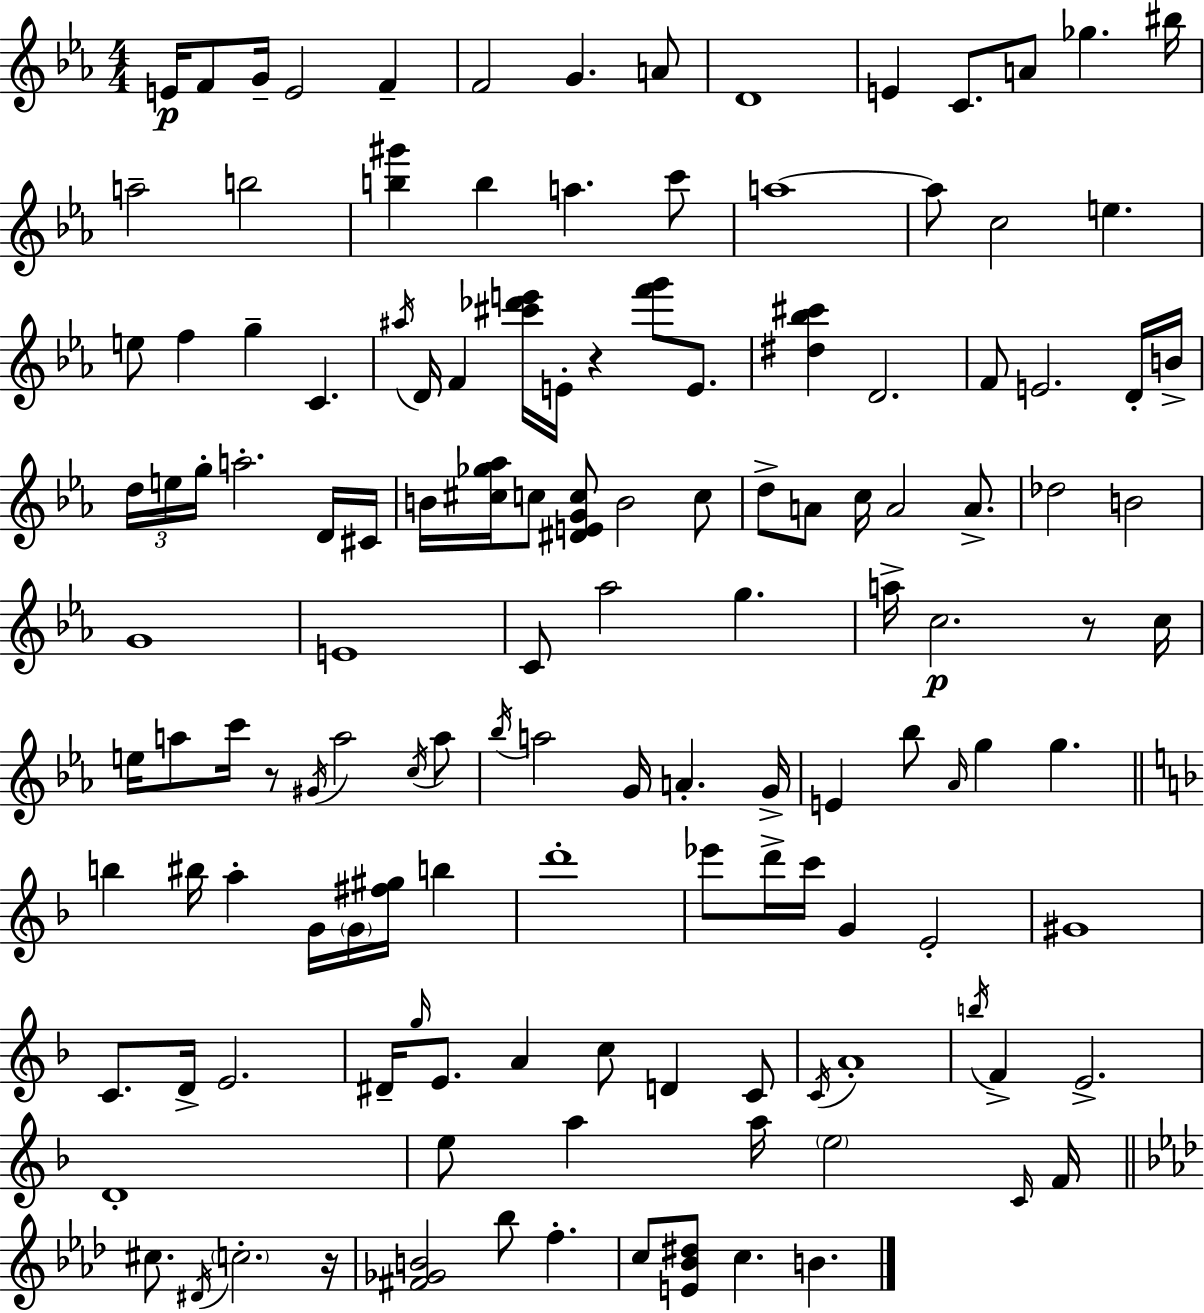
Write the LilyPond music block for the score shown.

{
  \clef treble
  \numericTimeSignature
  \time 4/4
  \key ees \major
  e'16\p f'8 g'16-- e'2 f'4-- | f'2 g'4. a'8 | d'1 | e'4 c'8. a'8 ges''4. bis''16 | \break a''2-- b''2 | <b'' gis'''>4 b''4 a''4. c'''8 | a''1~ | a''8 c''2 e''4. | \break e''8 f''4 g''4-- c'4. | \acciaccatura { ais''16 } d'16 f'4 <cis''' des''' e'''>16 e'16-. r4 <f''' g'''>8 e'8. | <dis'' bes'' cis'''>4 d'2. | f'8 e'2. d'16-. b'16-> | \break \tuplet 3/2 { d''16 e''16 g''16-. } a''2.-. d'16 cis'16 | b'16 <cis'' ges'' aes''>16 c''8 <dis' e' g' c''>8 b'2 c''8 | d''8-> a'8 c''16 a'2 a'8.-> | des''2 b'2 | \break g'1 | e'1 | c'8 aes''2 g''4. | a''16-> c''2.\p r8 c''16 | \break e''16 a''8 c'''16 r8 \acciaccatura { gis'16 } a''2 \acciaccatura { c''16 } a''8 | \acciaccatura { bes''16 } a''2 g'16 a'4.-. g'16-> | e'4 bes''8 \grace { aes'16 } g''4 g''4. | \bar "||" \break \key d \minor b''4 bis''16 a''4-. g'16 \parenthesize g'16 <fis'' gis''>16 b''4 | d'''1-. | ees'''8 d'''16-> c'''16 g'4 e'2-. | gis'1 | \break c'8. d'16-> e'2. | dis'16-- \grace { g''16 } e'8. a'4 c''8 d'4 c'8 | \acciaccatura { c'16 } a'1-. | \acciaccatura { b''16 } f'4-> e'2.-> | \break d'1-. | e''8 a''4 a''16 \parenthesize e''2 \grace { c'16 } f'16 | \bar "||" \break \key aes \major cis''8. \acciaccatura { dis'16 } \parenthesize c''2.-. r16 | <fis' ges' b'>2 bes''8 f''4.-. | c''8 <e' bes' dis''>8 c''4. b'4. | \bar "|."
}